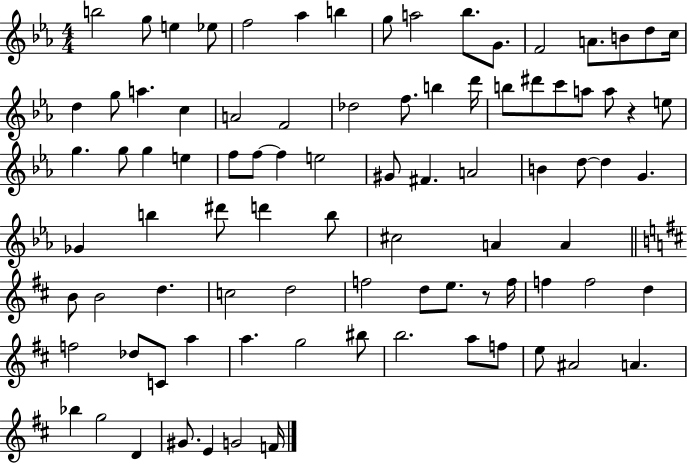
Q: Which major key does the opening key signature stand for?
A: Eb major